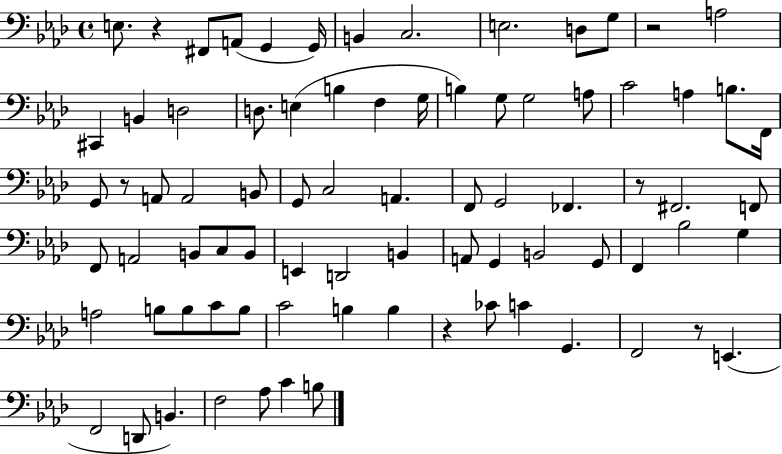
{
  \clef bass
  \time 4/4
  \defaultTimeSignature
  \key aes \major
  e8. r4 fis,8 a,8( g,4 g,16) | b,4 c2. | e2. d8 g8 | r2 a2 | \break cis,4 b,4 d2 | d8. e4( b4 f4 g16 | b4) g8 g2 a8 | c'2 a4 b8. f,16 | \break g,8 r8 a,8 a,2 b,8 | g,8 c2 a,4. | f,8 g,2 fes,4. | r8 fis,2. f,8 | \break f,8 a,2 b,8 c8 b,8 | e,4 d,2 b,4 | a,8 g,4 b,2 g,8 | f,4 bes2 g4 | \break a2 b8 b8 c'8 b8 | c'2 b4 b4 | r4 ces'8 c'4 g,4. | f,2 r8 e,4.( | \break f,2 d,8 b,4.) | f2 aes8 c'4 b8 | \bar "|."
}